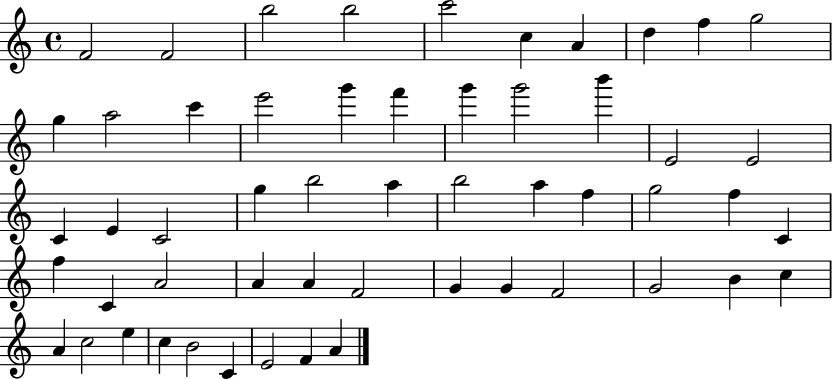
F4/h F4/h B5/h B5/h C6/h C5/q A4/q D5/q F5/q G5/h G5/q A5/h C6/q E6/h G6/q F6/q G6/q G6/h B6/q E4/h E4/h C4/q E4/q C4/h G5/q B5/h A5/q B5/h A5/q F5/q G5/h F5/q C4/q F5/q C4/q A4/h A4/q A4/q F4/h G4/q G4/q F4/h G4/h B4/q C5/q A4/q C5/h E5/q C5/q B4/h C4/q E4/h F4/q A4/q